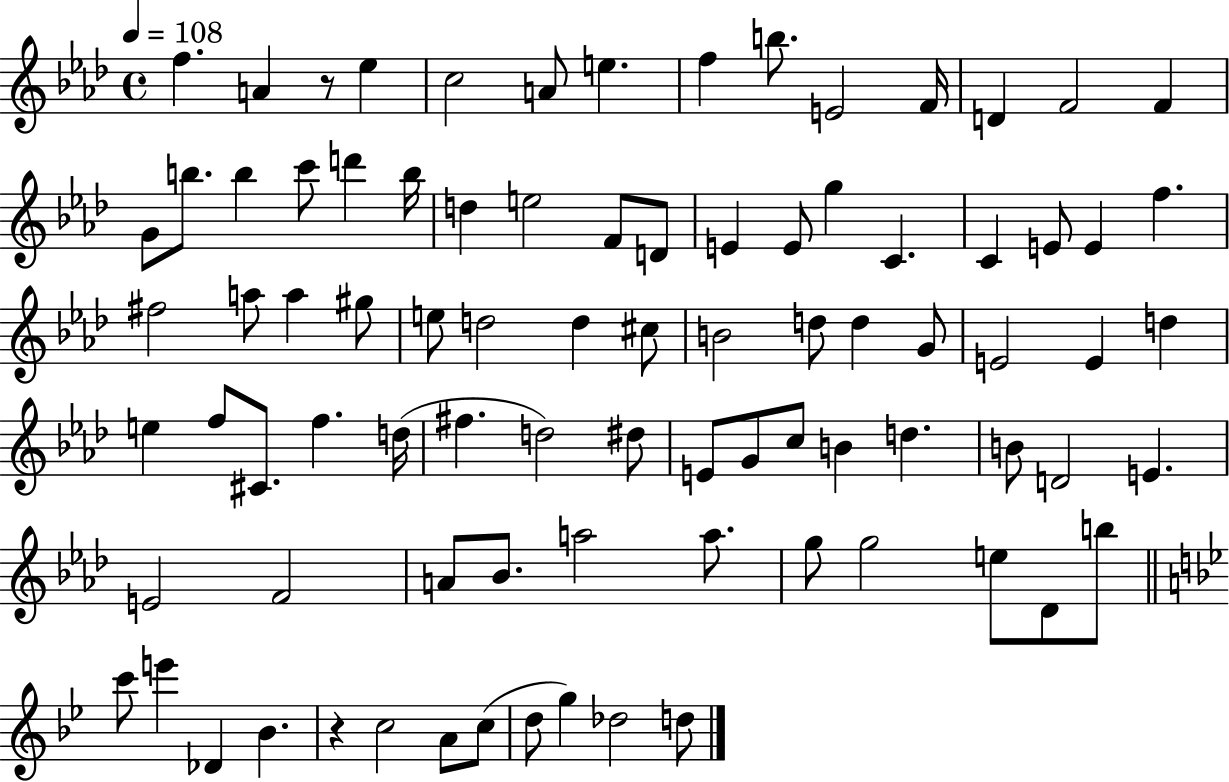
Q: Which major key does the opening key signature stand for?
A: Ab major